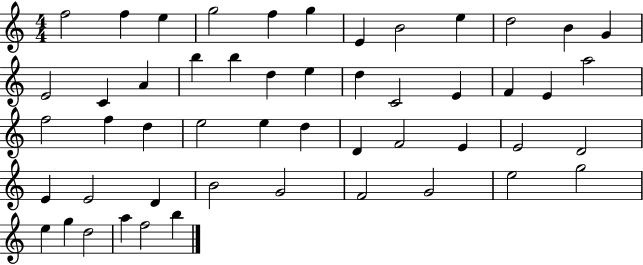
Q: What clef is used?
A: treble